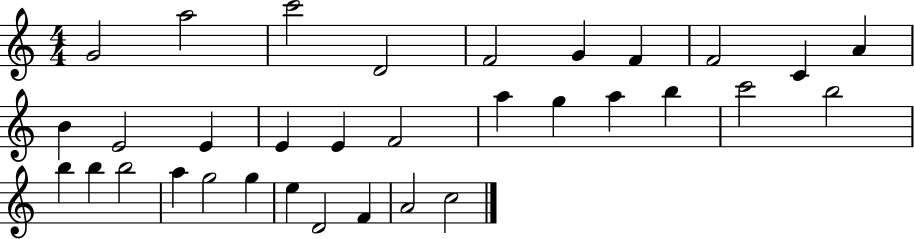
G4/h A5/h C6/h D4/h F4/h G4/q F4/q F4/h C4/q A4/q B4/q E4/h E4/q E4/q E4/q F4/h A5/q G5/q A5/q B5/q C6/h B5/h B5/q B5/q B5/h A5/q G5/h G5/q E5/q D4/h F4/q A4/h C5/h